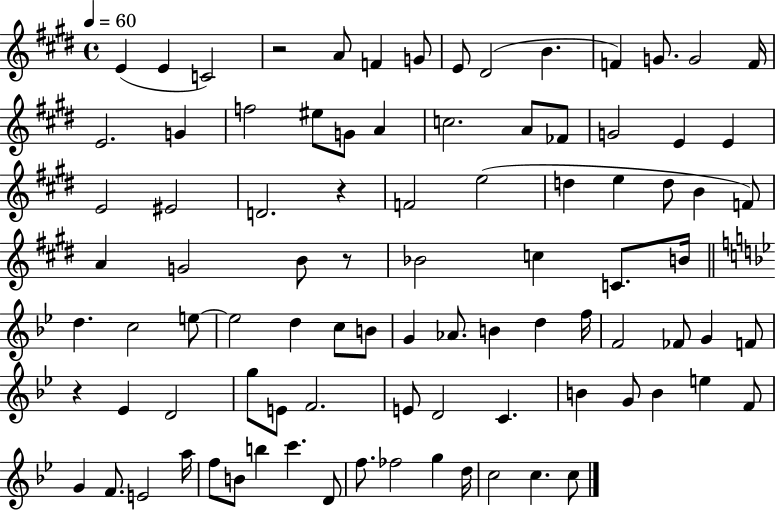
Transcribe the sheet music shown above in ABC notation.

X:1
T:
M:C
L:1/8
Q:1/4=60
K:E
(E2 E2 =C4) | z4 A =F2 =G | E (D4 B3 | =F2) =G3/2 =G4 =F/2 |
E6 =G2 | =f4 ^e =G A2 | =c6 A _F | =G4 E2 E2 |
E4 ^E4 | =D6 z2 | =F4 (e4 | =d2 e2 =d B2 =F) |
A2 =G4 B z | _B4 =c2 =C3/2 =B/2 ||
K:Bb
d3 c4 =e- | =e4 d2 c =B | G2 _A3/2 =B2 d2 f/2 | F4 _F G2 =F |
z2 E2 D4 | g =E F6 | =E D4 C3 | =B2 G =B2 =e2 F |
G2 F3/2 =E4 a/2 | f =B =b2 c'3 D | f3/2 _f4 g2 d/2 | c4 c3 c |]